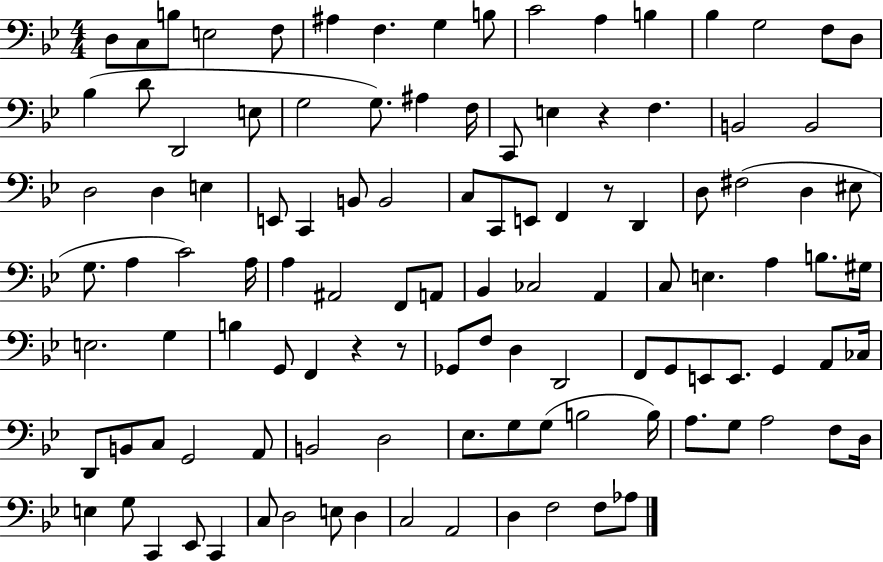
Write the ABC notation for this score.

X:1
T:
M:4/4
L:1/8
K:Bb clef=bass
D, C, =B, =E,4 F, | ^A,2 F,3 G,2 =B, | C4 A,2 =B,2 | B,2 G,4 F, D, |
(B,2 D D,,4 =E, | G,4 G,3/2) ^A,2 F,/2 | C,, =E,2 z2 F,3 | =B,,4 =B,,4 |
D,4 D,2 =E,2 | =E,, C,,2 =B,, =B,,4 | C, C,, =E,, F,,2 z D,,2 | D, (^F,4 D,2 ^E, |
G,3/2 A,2 C4) A,/2 | A,2 ^A,,4 F,, =A,, | B,,2 _C,4 A,,2 | C, =E,3 A,2 =B,3/2 ^G,/2 |
=E,6 G,2 | =B,2 G,, F,,2 z2 z | _G,, F, D,2 D,,4 | F,, G,, =E,, =E,,3/2 G,,2 A,, _C,/2 |
D,, =B,, C, G,,4 A,, | =B,,4 D,4 | E,3/2 G, (G, =B,4 =B,/2) | A,3/2 G, A,4 F, D,/2 |
=E,2 G, C,,2 _E,, C,,2 | C, D,4 =E, D,2 | C,4 A,,4 | D,2 F,4 F, _A, |]